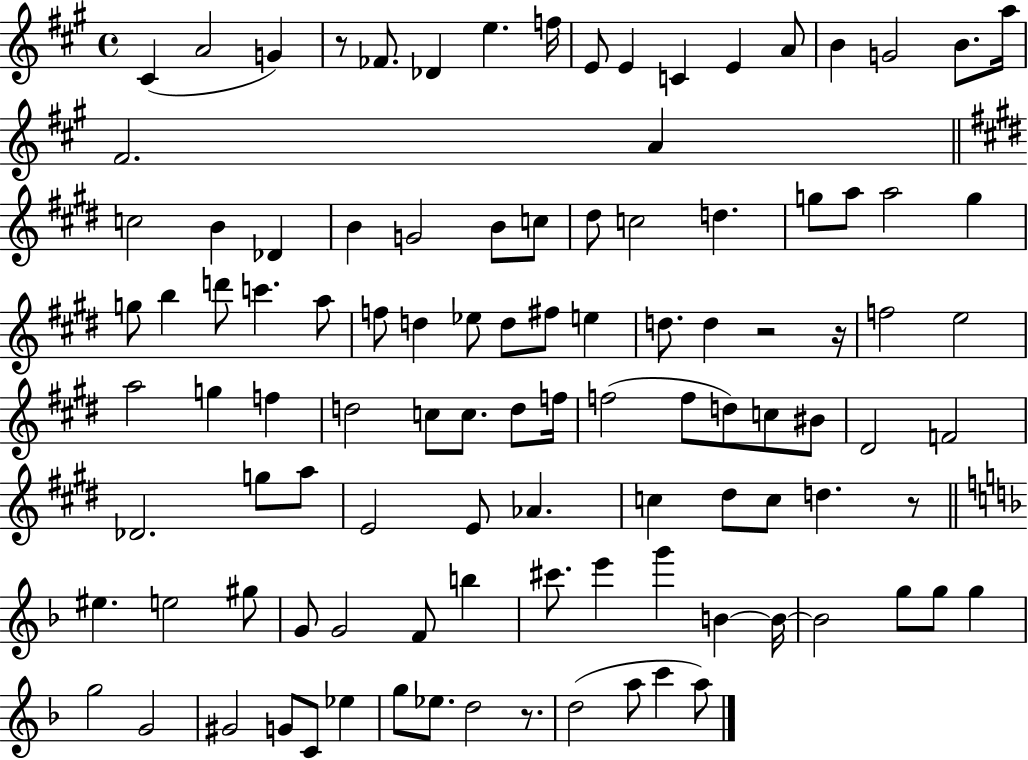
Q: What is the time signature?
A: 4/4